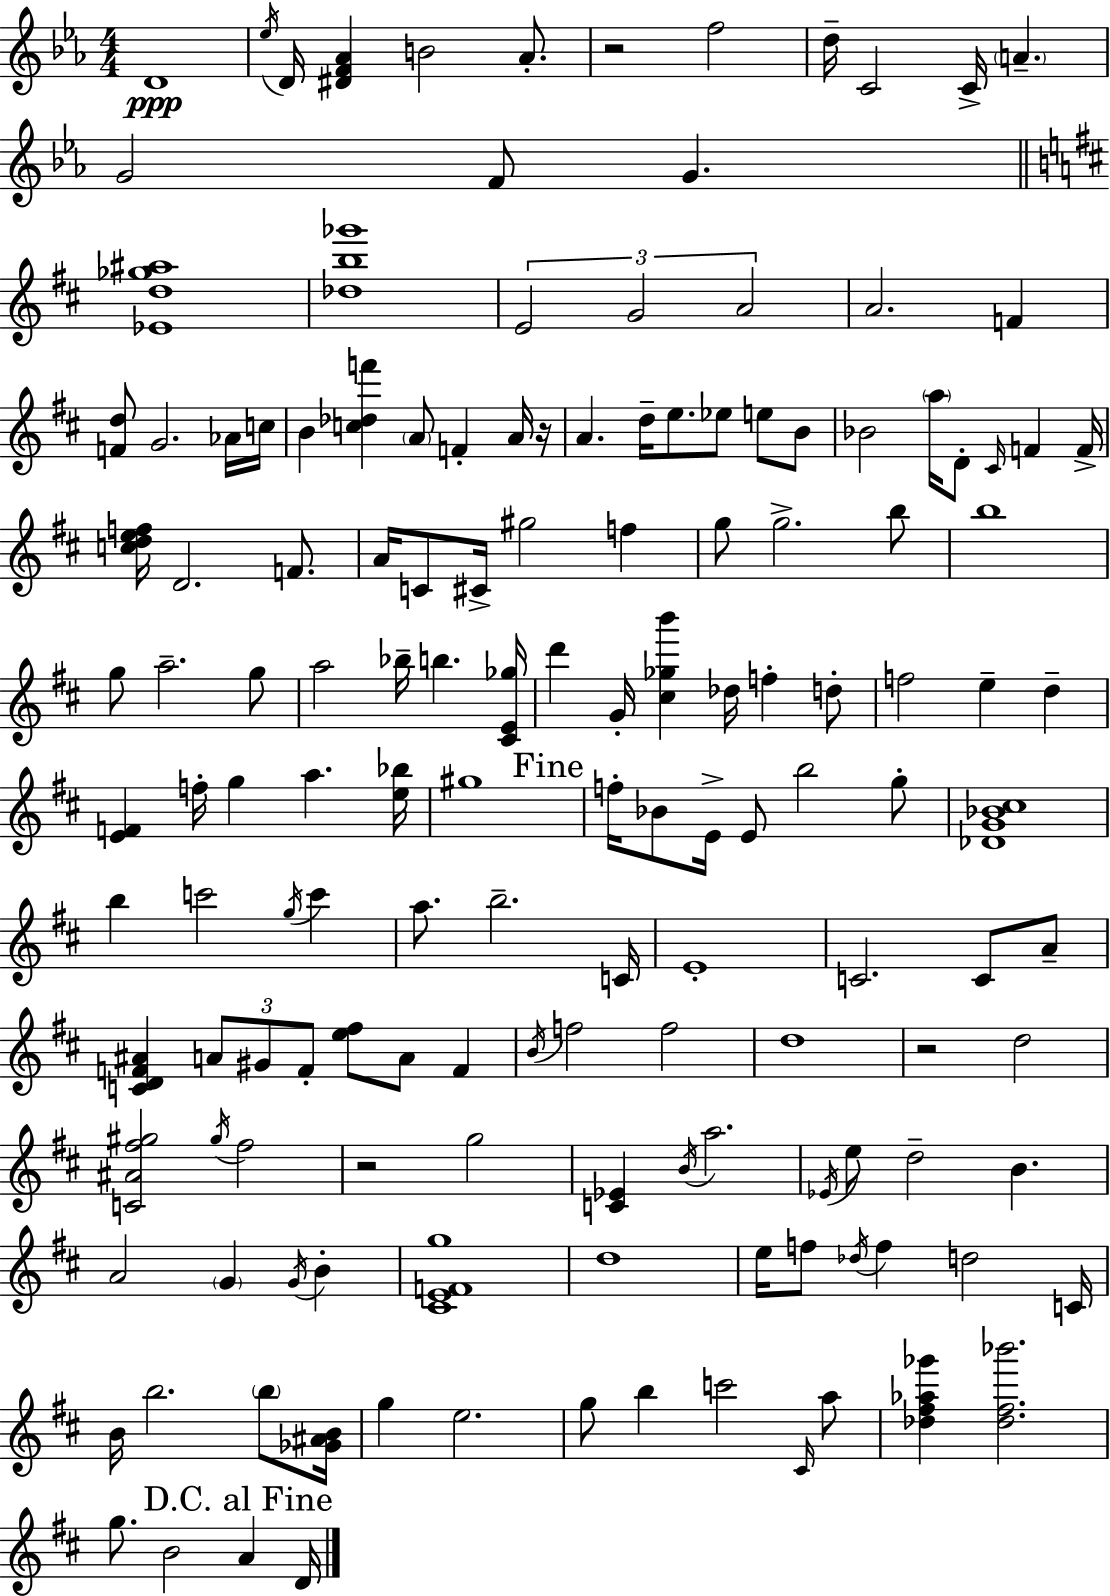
{
  \clef treble
  \numericTimeSignature
  \time 4/4
  \key c \minor
  d'1\ppp | \acciaccatura { ees''16 } d'16 <dis' f' aes'>4 b'2 aes'8.-. | r2 f''2 | d''16-- c'2 c'16-> \parenthesize a'4.-- | \break g'2 f'8 g'4. | \bar "||" \break \key d \major <ees' d'' ges'' ais''>1 | <des'' b'' ges'''>1 | \tuplet 3/2 { e'2 g'2 a'2 } | a'2. f'4 | \break <f' d''>8 g'2. aes'16 c''16 | b'4 <c'' des'' f'''>4 \parenthesize a'8 f'4-. a'16 r16 | a'4. d''16-- e''8. ees''8 e''8 b'8 | bes'2 \parenthesize a''16 d'8-. \grace { cis'16 } f'4 f'16-> | \break <c'' d'' e'' f''>16 d'2. f'8. | a'16 c'8 cis'16-> gis''2 f''4 | g''8 g''2.-> b''8 | b''1 | \break g''8 a''2.-- g''8 | a''2 bes''16-- b''4. <cis' e' ges''>16 | d'''4 g'16-. <cis'' ges'' b'''>4 des''16 f''4-. d''8-. | f''2 e''4-- d''4-- | \break <e' f'>4 f''16-. g''4 a''4. <e'' bes''>16 | gis''1 | \once \override Score.RehearsalMark.break-visibility = #begin-of-line-invisible \once \override Score.RehearsalMark.self-alignment-X = #RIGHT \mark "Fine" f''16-. bes'8 e'16-> e'8 b''2 g''8-. | <des' g' bes' cis''>1 | \break b''4 c'''2 \acciaccatura { g''16 } c'''4 | a''8. b''2.-- c'16 | e'1-. | c'2. c'8 a'8-- | \break <c' d' f' ais'>4 \tuplet 3/2 { a'8 gis'8 f'8-. } <e'' fis''>8 a'8 f'4 | \acciaccatura { b'16 } f''2 f''2 | d''1 | r2 d''2 | \break <c' ais' fis'' gis''>2 \acciaccatura { gis''16 } fis''2 | r2 g''2 | <c' ees'>4 \acciaccatura { b'16 } a''2. | \acciaccatura { ees'16 } e''8 d''2-- b'4. | \break a'2 \parenthesize g'4 \acciaccatura { g'16 } b'4-. | <cis' e' f' g''>1 | d''1 | e''16 f''8 \acciaccatura { des''16 } f''4 d''2 c'16 | \break b'16 b''2. \parenthesize b''8 <ges' ais' b'>16 | g''4 e''2. | g''8 b''4 c'''2 \grace { cis'16 } a''8 | <des'' fis'' aes'' ges'''>4 <des'' fis'' bes'''>2. | \break g''8. b'2 a'4 d'16 | \once \override Score.RehearsalMark.break-visibility = #begin-of-line-invisible \once \override Score.RehearsalMark.self-alignment-X = #RIGHT \mark "D.C. al Fine" \bar "|."
}